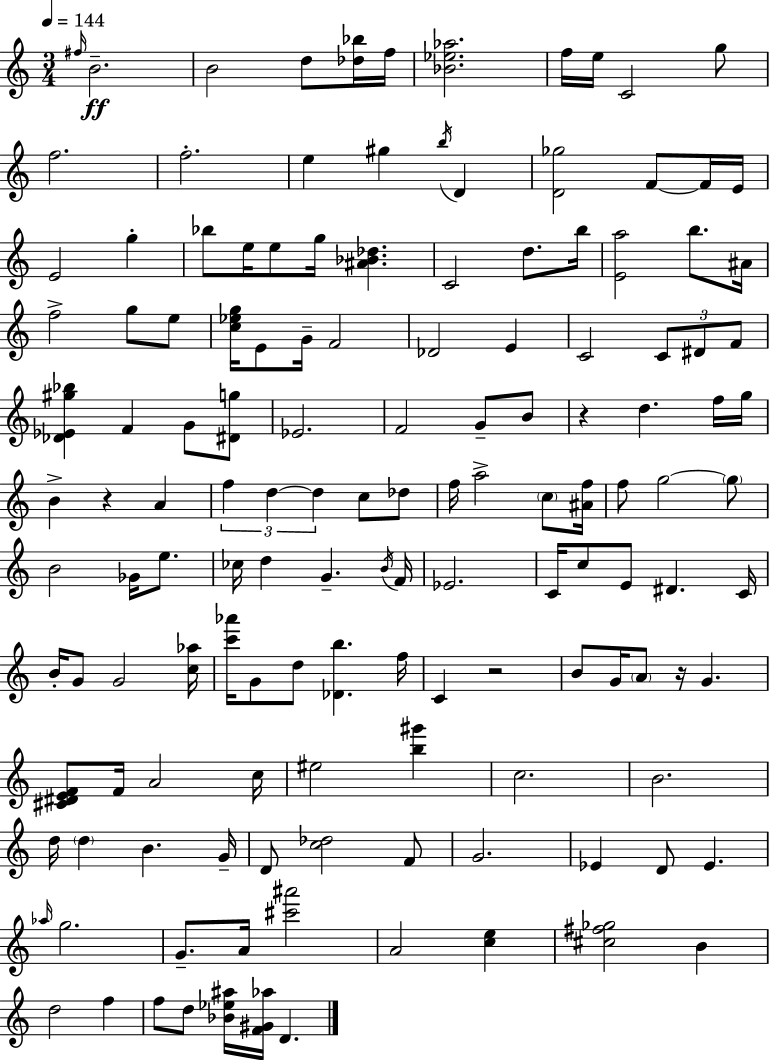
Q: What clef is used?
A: treble